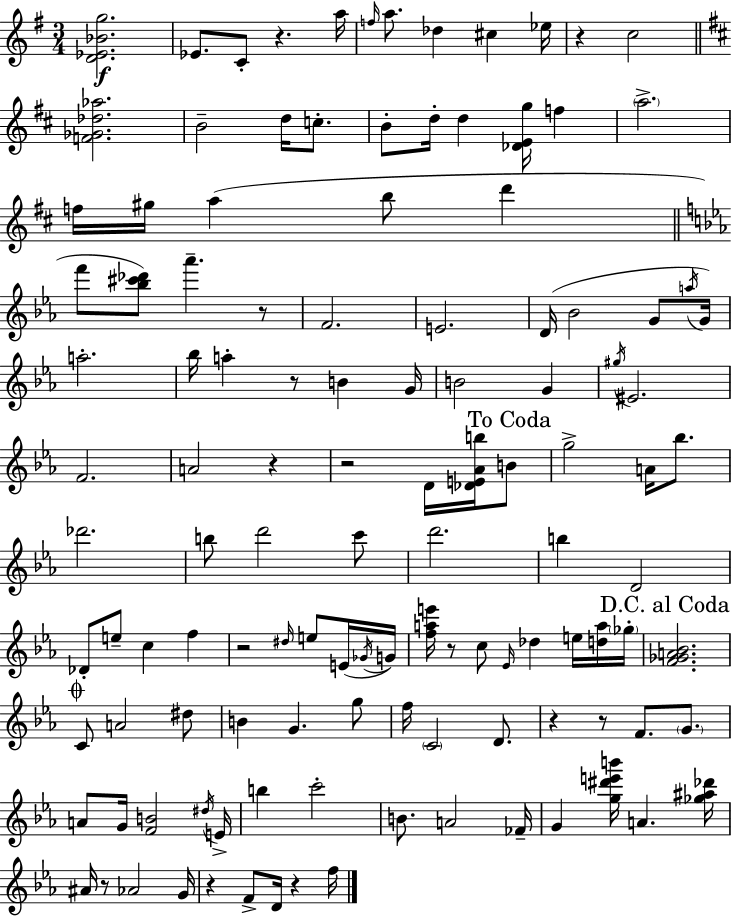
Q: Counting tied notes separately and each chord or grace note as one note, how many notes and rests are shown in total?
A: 120